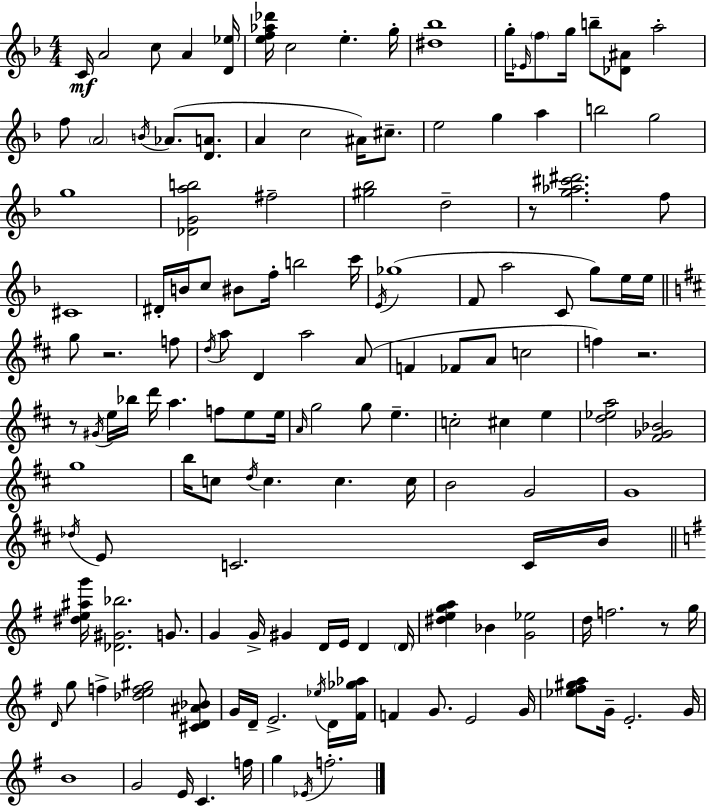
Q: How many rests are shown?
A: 5